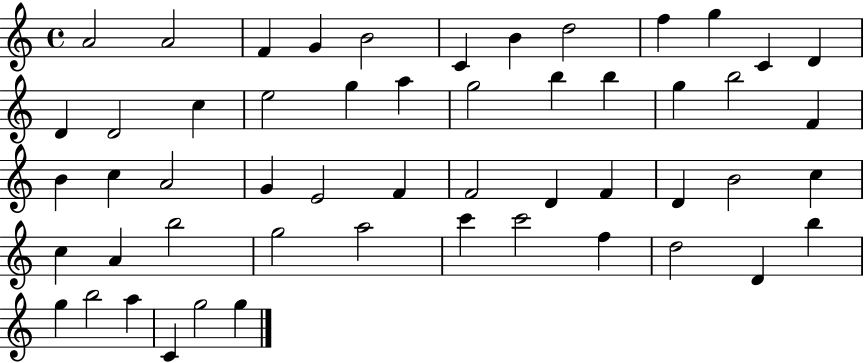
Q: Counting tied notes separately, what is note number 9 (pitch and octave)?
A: F5